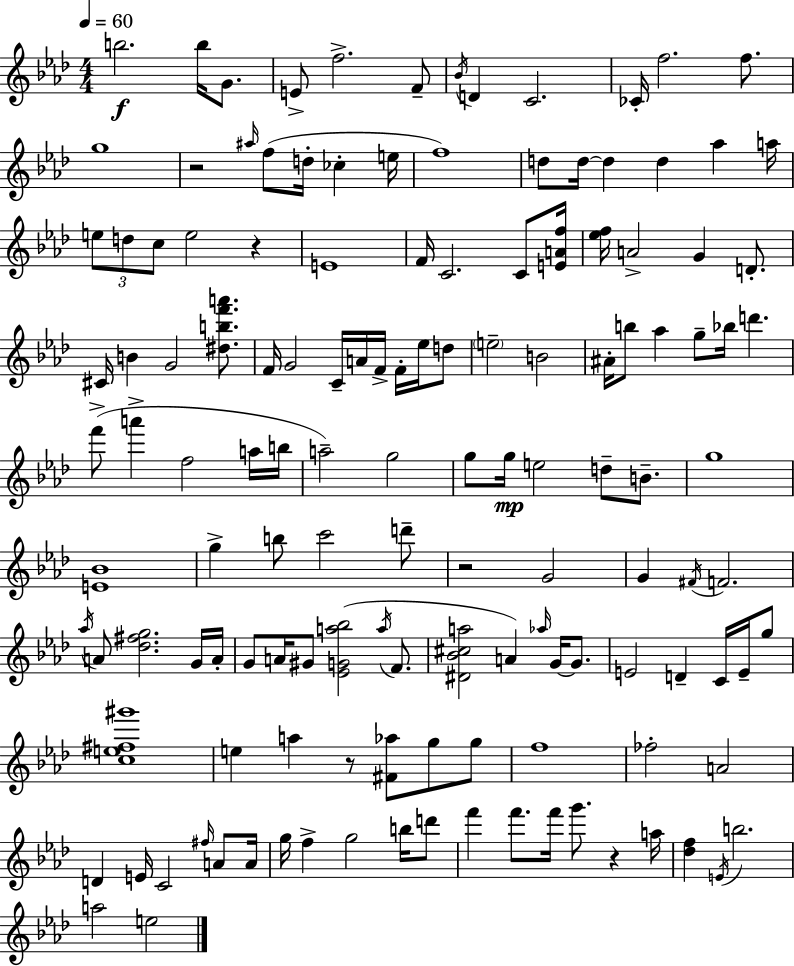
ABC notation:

X:1
T:
M:4/4
L:1/8
Q:1/4=60
K:Fm
!f!=b6 =b/2 G3/2 | !accent!=E !accent!f6 !tenuto!F | {/B/2} =D2 C6 | ._C/2 f6 f3/2 |
g8 | z4 {^a/2} (f .=d/2 ._c2 =e/2 | f8) | =d =d/2- =d2 =d2 a2 =a/2 |
(3=e =d c =e4 z2 | =E8 | F/2 C6 C [=E=Af]/2 | [ef]/2 !accent!=A4 G2 .=D3/2 |
^C/2 =B2 G4 [^d=bf'=a']3/2 | F/2 G4 !tenuto!C/2 =A/2 !accent!F/2 .F/2 e/2 =d | !tenuto!=e4 =B4 | .^A/2 =b _a2 !tenuto!g _b/2 =d'3 |
(!accent!f' !accent!=a'2 f4 =a/2 =b/2 | !tenuto!=a4) g4 | g !mp!g/2 =e4 !tenuto!=d !tenuto!=B3/2 | g8 |
[=EB]8 | !accent!g2 =b c'4 !tenuto!=d' | z4 G4 | G2 {/^F/2} =F6 |
{/a/2} =A [d^fg]6 G/2 .=A/2 | G =A/2 ^G ([E=G=ab]4 {/=a/2} F3/2 | [^DB^c=a]4 =A2) {_a/2} G/2- G3/2 | =E4 !tenuto!=D2 C/2 !tenuto!=E/2 g |
[c=e^f^g']8 | =e2 =a2 z [^F_a] g g | f8 | ._f4 =A4 |
=D2 =E/2 C4 {^f/2} =A =A/2 | g/2 !accent!f2 g4 =b/2 =d' | f'2 f'3/2 f'/2 g'3/2 z2 =a/2 | [df]2 {/=E/2} =b6 |
=a4 =e4 |]